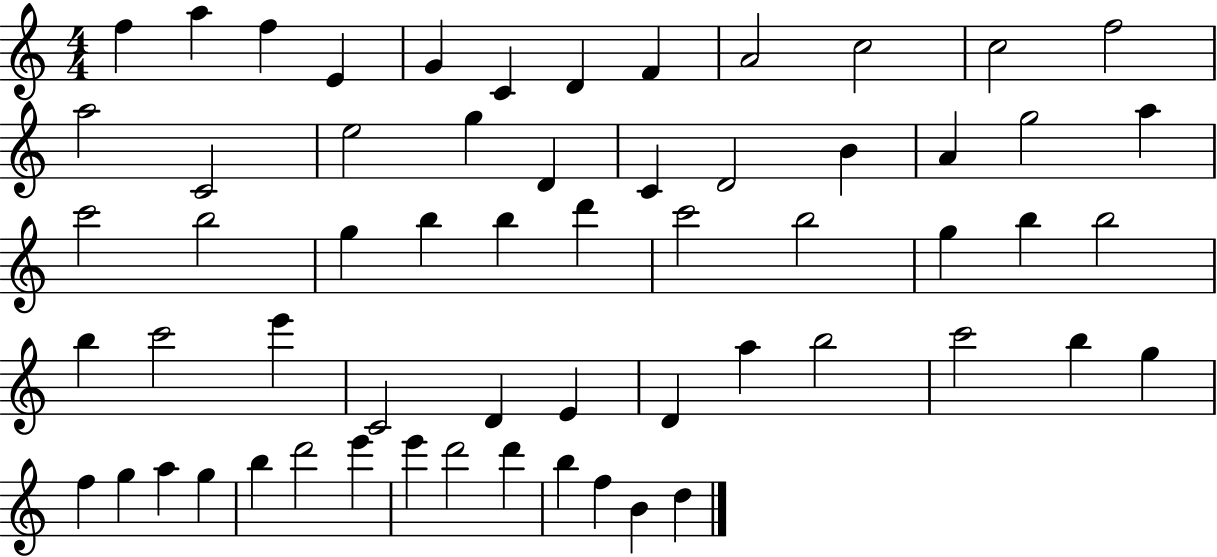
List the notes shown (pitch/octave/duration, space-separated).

F5/q A5/q F5/q E4/q G4/q C4/q D4/q F4/q A4/h C5/h C5/h F5/h A5/h C4/h E5/h G5/q D4/q C4/q D4/h B4/q A4/q G5/h A5/q C6/h B5/h G5/q B5/q B5/q D6/q C6/h B5/h G5/q B5/q B5/h B5/q C6/h E6/q C4/h D4/q E4/q D4/q A5/q B5/h C6/h B5/q G5/q F5/q G5/q A5/q G5/q B5/q D6/h E6/q E6/q D6/h D6/q B5/q F5/q B4/q D5/q